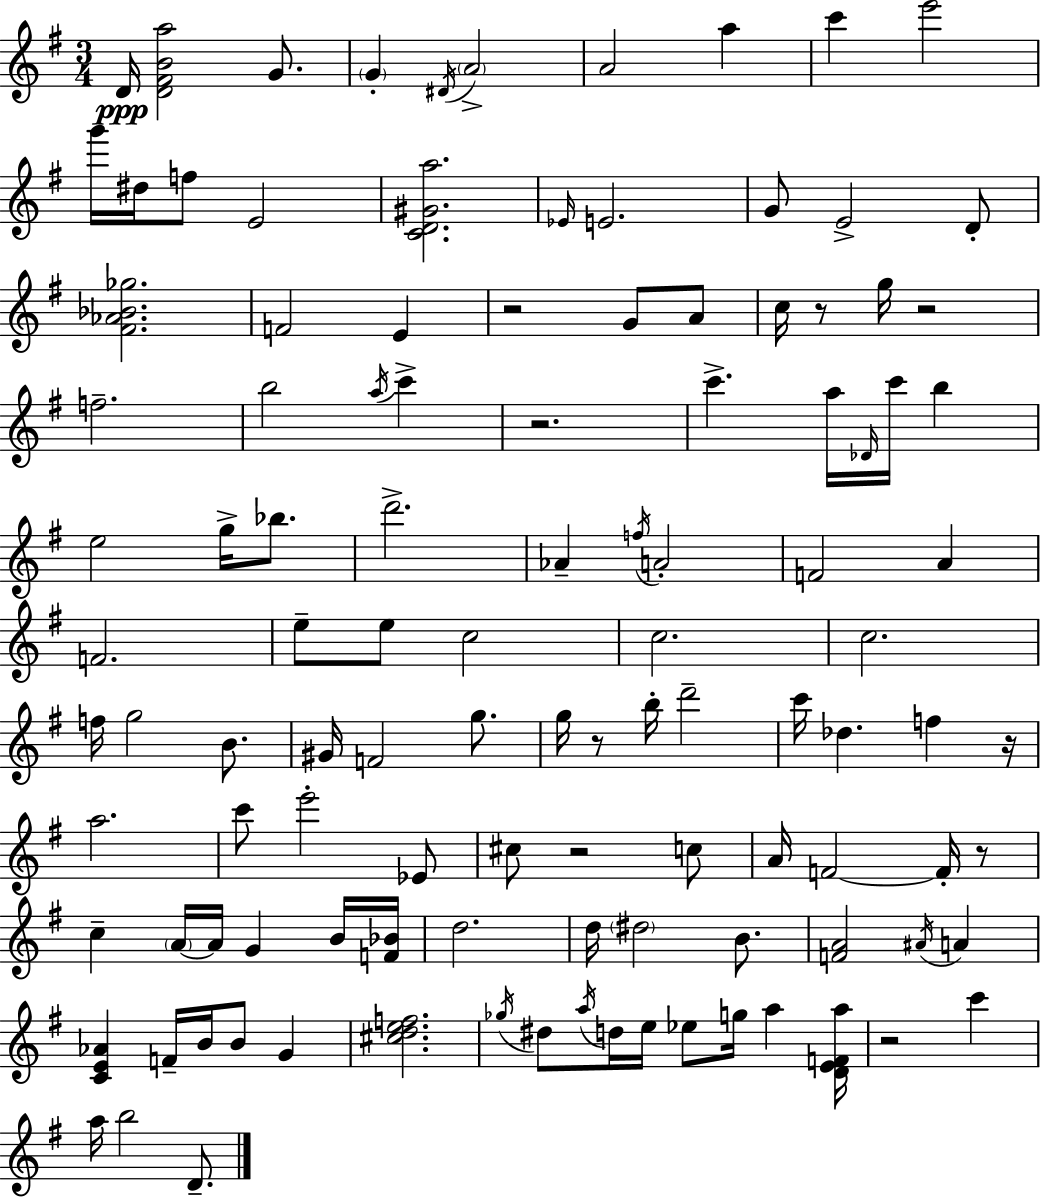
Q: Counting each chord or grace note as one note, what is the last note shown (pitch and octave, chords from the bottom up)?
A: D4